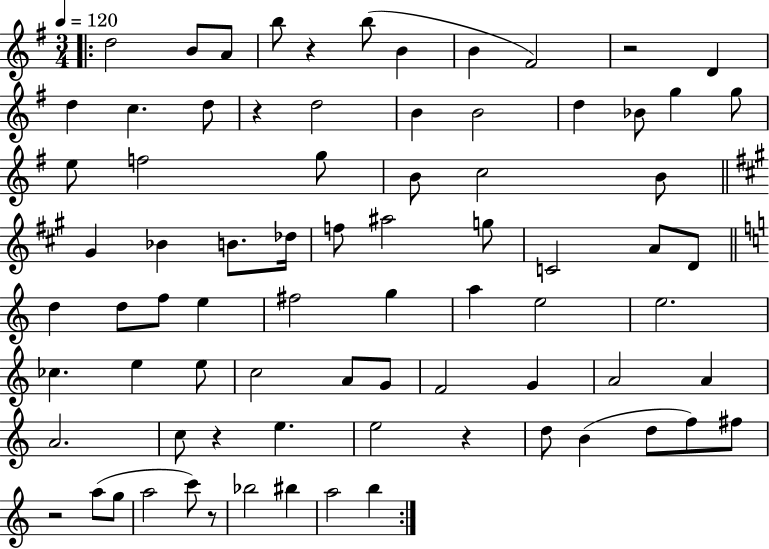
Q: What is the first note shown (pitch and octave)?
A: D5